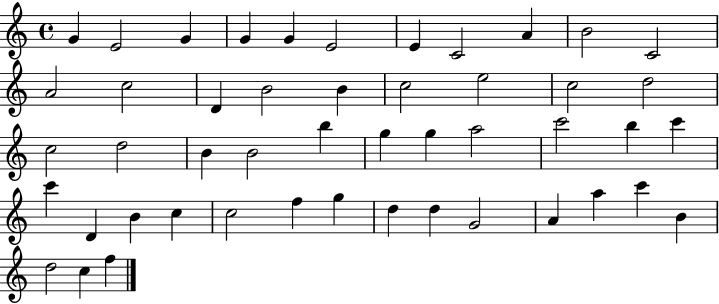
G4/q E4/h G4/q G4/q G4/q E4/h E4/q C4/h A4/q B4/h C4/h A4/h C5/h D4/q B4/h B4/q C5/h E5/h C5/h D5/h C5/h D5/h B4/q B4/h B5/q G5/q G5/q A5/h C6/h B5/q C6/q C6/q D4/q B4/q C5/q C5/h F5/q G5/q D5/q D5/q G4/h A4/q A5/q C6/q B4/q D5/h C5/q F5/q